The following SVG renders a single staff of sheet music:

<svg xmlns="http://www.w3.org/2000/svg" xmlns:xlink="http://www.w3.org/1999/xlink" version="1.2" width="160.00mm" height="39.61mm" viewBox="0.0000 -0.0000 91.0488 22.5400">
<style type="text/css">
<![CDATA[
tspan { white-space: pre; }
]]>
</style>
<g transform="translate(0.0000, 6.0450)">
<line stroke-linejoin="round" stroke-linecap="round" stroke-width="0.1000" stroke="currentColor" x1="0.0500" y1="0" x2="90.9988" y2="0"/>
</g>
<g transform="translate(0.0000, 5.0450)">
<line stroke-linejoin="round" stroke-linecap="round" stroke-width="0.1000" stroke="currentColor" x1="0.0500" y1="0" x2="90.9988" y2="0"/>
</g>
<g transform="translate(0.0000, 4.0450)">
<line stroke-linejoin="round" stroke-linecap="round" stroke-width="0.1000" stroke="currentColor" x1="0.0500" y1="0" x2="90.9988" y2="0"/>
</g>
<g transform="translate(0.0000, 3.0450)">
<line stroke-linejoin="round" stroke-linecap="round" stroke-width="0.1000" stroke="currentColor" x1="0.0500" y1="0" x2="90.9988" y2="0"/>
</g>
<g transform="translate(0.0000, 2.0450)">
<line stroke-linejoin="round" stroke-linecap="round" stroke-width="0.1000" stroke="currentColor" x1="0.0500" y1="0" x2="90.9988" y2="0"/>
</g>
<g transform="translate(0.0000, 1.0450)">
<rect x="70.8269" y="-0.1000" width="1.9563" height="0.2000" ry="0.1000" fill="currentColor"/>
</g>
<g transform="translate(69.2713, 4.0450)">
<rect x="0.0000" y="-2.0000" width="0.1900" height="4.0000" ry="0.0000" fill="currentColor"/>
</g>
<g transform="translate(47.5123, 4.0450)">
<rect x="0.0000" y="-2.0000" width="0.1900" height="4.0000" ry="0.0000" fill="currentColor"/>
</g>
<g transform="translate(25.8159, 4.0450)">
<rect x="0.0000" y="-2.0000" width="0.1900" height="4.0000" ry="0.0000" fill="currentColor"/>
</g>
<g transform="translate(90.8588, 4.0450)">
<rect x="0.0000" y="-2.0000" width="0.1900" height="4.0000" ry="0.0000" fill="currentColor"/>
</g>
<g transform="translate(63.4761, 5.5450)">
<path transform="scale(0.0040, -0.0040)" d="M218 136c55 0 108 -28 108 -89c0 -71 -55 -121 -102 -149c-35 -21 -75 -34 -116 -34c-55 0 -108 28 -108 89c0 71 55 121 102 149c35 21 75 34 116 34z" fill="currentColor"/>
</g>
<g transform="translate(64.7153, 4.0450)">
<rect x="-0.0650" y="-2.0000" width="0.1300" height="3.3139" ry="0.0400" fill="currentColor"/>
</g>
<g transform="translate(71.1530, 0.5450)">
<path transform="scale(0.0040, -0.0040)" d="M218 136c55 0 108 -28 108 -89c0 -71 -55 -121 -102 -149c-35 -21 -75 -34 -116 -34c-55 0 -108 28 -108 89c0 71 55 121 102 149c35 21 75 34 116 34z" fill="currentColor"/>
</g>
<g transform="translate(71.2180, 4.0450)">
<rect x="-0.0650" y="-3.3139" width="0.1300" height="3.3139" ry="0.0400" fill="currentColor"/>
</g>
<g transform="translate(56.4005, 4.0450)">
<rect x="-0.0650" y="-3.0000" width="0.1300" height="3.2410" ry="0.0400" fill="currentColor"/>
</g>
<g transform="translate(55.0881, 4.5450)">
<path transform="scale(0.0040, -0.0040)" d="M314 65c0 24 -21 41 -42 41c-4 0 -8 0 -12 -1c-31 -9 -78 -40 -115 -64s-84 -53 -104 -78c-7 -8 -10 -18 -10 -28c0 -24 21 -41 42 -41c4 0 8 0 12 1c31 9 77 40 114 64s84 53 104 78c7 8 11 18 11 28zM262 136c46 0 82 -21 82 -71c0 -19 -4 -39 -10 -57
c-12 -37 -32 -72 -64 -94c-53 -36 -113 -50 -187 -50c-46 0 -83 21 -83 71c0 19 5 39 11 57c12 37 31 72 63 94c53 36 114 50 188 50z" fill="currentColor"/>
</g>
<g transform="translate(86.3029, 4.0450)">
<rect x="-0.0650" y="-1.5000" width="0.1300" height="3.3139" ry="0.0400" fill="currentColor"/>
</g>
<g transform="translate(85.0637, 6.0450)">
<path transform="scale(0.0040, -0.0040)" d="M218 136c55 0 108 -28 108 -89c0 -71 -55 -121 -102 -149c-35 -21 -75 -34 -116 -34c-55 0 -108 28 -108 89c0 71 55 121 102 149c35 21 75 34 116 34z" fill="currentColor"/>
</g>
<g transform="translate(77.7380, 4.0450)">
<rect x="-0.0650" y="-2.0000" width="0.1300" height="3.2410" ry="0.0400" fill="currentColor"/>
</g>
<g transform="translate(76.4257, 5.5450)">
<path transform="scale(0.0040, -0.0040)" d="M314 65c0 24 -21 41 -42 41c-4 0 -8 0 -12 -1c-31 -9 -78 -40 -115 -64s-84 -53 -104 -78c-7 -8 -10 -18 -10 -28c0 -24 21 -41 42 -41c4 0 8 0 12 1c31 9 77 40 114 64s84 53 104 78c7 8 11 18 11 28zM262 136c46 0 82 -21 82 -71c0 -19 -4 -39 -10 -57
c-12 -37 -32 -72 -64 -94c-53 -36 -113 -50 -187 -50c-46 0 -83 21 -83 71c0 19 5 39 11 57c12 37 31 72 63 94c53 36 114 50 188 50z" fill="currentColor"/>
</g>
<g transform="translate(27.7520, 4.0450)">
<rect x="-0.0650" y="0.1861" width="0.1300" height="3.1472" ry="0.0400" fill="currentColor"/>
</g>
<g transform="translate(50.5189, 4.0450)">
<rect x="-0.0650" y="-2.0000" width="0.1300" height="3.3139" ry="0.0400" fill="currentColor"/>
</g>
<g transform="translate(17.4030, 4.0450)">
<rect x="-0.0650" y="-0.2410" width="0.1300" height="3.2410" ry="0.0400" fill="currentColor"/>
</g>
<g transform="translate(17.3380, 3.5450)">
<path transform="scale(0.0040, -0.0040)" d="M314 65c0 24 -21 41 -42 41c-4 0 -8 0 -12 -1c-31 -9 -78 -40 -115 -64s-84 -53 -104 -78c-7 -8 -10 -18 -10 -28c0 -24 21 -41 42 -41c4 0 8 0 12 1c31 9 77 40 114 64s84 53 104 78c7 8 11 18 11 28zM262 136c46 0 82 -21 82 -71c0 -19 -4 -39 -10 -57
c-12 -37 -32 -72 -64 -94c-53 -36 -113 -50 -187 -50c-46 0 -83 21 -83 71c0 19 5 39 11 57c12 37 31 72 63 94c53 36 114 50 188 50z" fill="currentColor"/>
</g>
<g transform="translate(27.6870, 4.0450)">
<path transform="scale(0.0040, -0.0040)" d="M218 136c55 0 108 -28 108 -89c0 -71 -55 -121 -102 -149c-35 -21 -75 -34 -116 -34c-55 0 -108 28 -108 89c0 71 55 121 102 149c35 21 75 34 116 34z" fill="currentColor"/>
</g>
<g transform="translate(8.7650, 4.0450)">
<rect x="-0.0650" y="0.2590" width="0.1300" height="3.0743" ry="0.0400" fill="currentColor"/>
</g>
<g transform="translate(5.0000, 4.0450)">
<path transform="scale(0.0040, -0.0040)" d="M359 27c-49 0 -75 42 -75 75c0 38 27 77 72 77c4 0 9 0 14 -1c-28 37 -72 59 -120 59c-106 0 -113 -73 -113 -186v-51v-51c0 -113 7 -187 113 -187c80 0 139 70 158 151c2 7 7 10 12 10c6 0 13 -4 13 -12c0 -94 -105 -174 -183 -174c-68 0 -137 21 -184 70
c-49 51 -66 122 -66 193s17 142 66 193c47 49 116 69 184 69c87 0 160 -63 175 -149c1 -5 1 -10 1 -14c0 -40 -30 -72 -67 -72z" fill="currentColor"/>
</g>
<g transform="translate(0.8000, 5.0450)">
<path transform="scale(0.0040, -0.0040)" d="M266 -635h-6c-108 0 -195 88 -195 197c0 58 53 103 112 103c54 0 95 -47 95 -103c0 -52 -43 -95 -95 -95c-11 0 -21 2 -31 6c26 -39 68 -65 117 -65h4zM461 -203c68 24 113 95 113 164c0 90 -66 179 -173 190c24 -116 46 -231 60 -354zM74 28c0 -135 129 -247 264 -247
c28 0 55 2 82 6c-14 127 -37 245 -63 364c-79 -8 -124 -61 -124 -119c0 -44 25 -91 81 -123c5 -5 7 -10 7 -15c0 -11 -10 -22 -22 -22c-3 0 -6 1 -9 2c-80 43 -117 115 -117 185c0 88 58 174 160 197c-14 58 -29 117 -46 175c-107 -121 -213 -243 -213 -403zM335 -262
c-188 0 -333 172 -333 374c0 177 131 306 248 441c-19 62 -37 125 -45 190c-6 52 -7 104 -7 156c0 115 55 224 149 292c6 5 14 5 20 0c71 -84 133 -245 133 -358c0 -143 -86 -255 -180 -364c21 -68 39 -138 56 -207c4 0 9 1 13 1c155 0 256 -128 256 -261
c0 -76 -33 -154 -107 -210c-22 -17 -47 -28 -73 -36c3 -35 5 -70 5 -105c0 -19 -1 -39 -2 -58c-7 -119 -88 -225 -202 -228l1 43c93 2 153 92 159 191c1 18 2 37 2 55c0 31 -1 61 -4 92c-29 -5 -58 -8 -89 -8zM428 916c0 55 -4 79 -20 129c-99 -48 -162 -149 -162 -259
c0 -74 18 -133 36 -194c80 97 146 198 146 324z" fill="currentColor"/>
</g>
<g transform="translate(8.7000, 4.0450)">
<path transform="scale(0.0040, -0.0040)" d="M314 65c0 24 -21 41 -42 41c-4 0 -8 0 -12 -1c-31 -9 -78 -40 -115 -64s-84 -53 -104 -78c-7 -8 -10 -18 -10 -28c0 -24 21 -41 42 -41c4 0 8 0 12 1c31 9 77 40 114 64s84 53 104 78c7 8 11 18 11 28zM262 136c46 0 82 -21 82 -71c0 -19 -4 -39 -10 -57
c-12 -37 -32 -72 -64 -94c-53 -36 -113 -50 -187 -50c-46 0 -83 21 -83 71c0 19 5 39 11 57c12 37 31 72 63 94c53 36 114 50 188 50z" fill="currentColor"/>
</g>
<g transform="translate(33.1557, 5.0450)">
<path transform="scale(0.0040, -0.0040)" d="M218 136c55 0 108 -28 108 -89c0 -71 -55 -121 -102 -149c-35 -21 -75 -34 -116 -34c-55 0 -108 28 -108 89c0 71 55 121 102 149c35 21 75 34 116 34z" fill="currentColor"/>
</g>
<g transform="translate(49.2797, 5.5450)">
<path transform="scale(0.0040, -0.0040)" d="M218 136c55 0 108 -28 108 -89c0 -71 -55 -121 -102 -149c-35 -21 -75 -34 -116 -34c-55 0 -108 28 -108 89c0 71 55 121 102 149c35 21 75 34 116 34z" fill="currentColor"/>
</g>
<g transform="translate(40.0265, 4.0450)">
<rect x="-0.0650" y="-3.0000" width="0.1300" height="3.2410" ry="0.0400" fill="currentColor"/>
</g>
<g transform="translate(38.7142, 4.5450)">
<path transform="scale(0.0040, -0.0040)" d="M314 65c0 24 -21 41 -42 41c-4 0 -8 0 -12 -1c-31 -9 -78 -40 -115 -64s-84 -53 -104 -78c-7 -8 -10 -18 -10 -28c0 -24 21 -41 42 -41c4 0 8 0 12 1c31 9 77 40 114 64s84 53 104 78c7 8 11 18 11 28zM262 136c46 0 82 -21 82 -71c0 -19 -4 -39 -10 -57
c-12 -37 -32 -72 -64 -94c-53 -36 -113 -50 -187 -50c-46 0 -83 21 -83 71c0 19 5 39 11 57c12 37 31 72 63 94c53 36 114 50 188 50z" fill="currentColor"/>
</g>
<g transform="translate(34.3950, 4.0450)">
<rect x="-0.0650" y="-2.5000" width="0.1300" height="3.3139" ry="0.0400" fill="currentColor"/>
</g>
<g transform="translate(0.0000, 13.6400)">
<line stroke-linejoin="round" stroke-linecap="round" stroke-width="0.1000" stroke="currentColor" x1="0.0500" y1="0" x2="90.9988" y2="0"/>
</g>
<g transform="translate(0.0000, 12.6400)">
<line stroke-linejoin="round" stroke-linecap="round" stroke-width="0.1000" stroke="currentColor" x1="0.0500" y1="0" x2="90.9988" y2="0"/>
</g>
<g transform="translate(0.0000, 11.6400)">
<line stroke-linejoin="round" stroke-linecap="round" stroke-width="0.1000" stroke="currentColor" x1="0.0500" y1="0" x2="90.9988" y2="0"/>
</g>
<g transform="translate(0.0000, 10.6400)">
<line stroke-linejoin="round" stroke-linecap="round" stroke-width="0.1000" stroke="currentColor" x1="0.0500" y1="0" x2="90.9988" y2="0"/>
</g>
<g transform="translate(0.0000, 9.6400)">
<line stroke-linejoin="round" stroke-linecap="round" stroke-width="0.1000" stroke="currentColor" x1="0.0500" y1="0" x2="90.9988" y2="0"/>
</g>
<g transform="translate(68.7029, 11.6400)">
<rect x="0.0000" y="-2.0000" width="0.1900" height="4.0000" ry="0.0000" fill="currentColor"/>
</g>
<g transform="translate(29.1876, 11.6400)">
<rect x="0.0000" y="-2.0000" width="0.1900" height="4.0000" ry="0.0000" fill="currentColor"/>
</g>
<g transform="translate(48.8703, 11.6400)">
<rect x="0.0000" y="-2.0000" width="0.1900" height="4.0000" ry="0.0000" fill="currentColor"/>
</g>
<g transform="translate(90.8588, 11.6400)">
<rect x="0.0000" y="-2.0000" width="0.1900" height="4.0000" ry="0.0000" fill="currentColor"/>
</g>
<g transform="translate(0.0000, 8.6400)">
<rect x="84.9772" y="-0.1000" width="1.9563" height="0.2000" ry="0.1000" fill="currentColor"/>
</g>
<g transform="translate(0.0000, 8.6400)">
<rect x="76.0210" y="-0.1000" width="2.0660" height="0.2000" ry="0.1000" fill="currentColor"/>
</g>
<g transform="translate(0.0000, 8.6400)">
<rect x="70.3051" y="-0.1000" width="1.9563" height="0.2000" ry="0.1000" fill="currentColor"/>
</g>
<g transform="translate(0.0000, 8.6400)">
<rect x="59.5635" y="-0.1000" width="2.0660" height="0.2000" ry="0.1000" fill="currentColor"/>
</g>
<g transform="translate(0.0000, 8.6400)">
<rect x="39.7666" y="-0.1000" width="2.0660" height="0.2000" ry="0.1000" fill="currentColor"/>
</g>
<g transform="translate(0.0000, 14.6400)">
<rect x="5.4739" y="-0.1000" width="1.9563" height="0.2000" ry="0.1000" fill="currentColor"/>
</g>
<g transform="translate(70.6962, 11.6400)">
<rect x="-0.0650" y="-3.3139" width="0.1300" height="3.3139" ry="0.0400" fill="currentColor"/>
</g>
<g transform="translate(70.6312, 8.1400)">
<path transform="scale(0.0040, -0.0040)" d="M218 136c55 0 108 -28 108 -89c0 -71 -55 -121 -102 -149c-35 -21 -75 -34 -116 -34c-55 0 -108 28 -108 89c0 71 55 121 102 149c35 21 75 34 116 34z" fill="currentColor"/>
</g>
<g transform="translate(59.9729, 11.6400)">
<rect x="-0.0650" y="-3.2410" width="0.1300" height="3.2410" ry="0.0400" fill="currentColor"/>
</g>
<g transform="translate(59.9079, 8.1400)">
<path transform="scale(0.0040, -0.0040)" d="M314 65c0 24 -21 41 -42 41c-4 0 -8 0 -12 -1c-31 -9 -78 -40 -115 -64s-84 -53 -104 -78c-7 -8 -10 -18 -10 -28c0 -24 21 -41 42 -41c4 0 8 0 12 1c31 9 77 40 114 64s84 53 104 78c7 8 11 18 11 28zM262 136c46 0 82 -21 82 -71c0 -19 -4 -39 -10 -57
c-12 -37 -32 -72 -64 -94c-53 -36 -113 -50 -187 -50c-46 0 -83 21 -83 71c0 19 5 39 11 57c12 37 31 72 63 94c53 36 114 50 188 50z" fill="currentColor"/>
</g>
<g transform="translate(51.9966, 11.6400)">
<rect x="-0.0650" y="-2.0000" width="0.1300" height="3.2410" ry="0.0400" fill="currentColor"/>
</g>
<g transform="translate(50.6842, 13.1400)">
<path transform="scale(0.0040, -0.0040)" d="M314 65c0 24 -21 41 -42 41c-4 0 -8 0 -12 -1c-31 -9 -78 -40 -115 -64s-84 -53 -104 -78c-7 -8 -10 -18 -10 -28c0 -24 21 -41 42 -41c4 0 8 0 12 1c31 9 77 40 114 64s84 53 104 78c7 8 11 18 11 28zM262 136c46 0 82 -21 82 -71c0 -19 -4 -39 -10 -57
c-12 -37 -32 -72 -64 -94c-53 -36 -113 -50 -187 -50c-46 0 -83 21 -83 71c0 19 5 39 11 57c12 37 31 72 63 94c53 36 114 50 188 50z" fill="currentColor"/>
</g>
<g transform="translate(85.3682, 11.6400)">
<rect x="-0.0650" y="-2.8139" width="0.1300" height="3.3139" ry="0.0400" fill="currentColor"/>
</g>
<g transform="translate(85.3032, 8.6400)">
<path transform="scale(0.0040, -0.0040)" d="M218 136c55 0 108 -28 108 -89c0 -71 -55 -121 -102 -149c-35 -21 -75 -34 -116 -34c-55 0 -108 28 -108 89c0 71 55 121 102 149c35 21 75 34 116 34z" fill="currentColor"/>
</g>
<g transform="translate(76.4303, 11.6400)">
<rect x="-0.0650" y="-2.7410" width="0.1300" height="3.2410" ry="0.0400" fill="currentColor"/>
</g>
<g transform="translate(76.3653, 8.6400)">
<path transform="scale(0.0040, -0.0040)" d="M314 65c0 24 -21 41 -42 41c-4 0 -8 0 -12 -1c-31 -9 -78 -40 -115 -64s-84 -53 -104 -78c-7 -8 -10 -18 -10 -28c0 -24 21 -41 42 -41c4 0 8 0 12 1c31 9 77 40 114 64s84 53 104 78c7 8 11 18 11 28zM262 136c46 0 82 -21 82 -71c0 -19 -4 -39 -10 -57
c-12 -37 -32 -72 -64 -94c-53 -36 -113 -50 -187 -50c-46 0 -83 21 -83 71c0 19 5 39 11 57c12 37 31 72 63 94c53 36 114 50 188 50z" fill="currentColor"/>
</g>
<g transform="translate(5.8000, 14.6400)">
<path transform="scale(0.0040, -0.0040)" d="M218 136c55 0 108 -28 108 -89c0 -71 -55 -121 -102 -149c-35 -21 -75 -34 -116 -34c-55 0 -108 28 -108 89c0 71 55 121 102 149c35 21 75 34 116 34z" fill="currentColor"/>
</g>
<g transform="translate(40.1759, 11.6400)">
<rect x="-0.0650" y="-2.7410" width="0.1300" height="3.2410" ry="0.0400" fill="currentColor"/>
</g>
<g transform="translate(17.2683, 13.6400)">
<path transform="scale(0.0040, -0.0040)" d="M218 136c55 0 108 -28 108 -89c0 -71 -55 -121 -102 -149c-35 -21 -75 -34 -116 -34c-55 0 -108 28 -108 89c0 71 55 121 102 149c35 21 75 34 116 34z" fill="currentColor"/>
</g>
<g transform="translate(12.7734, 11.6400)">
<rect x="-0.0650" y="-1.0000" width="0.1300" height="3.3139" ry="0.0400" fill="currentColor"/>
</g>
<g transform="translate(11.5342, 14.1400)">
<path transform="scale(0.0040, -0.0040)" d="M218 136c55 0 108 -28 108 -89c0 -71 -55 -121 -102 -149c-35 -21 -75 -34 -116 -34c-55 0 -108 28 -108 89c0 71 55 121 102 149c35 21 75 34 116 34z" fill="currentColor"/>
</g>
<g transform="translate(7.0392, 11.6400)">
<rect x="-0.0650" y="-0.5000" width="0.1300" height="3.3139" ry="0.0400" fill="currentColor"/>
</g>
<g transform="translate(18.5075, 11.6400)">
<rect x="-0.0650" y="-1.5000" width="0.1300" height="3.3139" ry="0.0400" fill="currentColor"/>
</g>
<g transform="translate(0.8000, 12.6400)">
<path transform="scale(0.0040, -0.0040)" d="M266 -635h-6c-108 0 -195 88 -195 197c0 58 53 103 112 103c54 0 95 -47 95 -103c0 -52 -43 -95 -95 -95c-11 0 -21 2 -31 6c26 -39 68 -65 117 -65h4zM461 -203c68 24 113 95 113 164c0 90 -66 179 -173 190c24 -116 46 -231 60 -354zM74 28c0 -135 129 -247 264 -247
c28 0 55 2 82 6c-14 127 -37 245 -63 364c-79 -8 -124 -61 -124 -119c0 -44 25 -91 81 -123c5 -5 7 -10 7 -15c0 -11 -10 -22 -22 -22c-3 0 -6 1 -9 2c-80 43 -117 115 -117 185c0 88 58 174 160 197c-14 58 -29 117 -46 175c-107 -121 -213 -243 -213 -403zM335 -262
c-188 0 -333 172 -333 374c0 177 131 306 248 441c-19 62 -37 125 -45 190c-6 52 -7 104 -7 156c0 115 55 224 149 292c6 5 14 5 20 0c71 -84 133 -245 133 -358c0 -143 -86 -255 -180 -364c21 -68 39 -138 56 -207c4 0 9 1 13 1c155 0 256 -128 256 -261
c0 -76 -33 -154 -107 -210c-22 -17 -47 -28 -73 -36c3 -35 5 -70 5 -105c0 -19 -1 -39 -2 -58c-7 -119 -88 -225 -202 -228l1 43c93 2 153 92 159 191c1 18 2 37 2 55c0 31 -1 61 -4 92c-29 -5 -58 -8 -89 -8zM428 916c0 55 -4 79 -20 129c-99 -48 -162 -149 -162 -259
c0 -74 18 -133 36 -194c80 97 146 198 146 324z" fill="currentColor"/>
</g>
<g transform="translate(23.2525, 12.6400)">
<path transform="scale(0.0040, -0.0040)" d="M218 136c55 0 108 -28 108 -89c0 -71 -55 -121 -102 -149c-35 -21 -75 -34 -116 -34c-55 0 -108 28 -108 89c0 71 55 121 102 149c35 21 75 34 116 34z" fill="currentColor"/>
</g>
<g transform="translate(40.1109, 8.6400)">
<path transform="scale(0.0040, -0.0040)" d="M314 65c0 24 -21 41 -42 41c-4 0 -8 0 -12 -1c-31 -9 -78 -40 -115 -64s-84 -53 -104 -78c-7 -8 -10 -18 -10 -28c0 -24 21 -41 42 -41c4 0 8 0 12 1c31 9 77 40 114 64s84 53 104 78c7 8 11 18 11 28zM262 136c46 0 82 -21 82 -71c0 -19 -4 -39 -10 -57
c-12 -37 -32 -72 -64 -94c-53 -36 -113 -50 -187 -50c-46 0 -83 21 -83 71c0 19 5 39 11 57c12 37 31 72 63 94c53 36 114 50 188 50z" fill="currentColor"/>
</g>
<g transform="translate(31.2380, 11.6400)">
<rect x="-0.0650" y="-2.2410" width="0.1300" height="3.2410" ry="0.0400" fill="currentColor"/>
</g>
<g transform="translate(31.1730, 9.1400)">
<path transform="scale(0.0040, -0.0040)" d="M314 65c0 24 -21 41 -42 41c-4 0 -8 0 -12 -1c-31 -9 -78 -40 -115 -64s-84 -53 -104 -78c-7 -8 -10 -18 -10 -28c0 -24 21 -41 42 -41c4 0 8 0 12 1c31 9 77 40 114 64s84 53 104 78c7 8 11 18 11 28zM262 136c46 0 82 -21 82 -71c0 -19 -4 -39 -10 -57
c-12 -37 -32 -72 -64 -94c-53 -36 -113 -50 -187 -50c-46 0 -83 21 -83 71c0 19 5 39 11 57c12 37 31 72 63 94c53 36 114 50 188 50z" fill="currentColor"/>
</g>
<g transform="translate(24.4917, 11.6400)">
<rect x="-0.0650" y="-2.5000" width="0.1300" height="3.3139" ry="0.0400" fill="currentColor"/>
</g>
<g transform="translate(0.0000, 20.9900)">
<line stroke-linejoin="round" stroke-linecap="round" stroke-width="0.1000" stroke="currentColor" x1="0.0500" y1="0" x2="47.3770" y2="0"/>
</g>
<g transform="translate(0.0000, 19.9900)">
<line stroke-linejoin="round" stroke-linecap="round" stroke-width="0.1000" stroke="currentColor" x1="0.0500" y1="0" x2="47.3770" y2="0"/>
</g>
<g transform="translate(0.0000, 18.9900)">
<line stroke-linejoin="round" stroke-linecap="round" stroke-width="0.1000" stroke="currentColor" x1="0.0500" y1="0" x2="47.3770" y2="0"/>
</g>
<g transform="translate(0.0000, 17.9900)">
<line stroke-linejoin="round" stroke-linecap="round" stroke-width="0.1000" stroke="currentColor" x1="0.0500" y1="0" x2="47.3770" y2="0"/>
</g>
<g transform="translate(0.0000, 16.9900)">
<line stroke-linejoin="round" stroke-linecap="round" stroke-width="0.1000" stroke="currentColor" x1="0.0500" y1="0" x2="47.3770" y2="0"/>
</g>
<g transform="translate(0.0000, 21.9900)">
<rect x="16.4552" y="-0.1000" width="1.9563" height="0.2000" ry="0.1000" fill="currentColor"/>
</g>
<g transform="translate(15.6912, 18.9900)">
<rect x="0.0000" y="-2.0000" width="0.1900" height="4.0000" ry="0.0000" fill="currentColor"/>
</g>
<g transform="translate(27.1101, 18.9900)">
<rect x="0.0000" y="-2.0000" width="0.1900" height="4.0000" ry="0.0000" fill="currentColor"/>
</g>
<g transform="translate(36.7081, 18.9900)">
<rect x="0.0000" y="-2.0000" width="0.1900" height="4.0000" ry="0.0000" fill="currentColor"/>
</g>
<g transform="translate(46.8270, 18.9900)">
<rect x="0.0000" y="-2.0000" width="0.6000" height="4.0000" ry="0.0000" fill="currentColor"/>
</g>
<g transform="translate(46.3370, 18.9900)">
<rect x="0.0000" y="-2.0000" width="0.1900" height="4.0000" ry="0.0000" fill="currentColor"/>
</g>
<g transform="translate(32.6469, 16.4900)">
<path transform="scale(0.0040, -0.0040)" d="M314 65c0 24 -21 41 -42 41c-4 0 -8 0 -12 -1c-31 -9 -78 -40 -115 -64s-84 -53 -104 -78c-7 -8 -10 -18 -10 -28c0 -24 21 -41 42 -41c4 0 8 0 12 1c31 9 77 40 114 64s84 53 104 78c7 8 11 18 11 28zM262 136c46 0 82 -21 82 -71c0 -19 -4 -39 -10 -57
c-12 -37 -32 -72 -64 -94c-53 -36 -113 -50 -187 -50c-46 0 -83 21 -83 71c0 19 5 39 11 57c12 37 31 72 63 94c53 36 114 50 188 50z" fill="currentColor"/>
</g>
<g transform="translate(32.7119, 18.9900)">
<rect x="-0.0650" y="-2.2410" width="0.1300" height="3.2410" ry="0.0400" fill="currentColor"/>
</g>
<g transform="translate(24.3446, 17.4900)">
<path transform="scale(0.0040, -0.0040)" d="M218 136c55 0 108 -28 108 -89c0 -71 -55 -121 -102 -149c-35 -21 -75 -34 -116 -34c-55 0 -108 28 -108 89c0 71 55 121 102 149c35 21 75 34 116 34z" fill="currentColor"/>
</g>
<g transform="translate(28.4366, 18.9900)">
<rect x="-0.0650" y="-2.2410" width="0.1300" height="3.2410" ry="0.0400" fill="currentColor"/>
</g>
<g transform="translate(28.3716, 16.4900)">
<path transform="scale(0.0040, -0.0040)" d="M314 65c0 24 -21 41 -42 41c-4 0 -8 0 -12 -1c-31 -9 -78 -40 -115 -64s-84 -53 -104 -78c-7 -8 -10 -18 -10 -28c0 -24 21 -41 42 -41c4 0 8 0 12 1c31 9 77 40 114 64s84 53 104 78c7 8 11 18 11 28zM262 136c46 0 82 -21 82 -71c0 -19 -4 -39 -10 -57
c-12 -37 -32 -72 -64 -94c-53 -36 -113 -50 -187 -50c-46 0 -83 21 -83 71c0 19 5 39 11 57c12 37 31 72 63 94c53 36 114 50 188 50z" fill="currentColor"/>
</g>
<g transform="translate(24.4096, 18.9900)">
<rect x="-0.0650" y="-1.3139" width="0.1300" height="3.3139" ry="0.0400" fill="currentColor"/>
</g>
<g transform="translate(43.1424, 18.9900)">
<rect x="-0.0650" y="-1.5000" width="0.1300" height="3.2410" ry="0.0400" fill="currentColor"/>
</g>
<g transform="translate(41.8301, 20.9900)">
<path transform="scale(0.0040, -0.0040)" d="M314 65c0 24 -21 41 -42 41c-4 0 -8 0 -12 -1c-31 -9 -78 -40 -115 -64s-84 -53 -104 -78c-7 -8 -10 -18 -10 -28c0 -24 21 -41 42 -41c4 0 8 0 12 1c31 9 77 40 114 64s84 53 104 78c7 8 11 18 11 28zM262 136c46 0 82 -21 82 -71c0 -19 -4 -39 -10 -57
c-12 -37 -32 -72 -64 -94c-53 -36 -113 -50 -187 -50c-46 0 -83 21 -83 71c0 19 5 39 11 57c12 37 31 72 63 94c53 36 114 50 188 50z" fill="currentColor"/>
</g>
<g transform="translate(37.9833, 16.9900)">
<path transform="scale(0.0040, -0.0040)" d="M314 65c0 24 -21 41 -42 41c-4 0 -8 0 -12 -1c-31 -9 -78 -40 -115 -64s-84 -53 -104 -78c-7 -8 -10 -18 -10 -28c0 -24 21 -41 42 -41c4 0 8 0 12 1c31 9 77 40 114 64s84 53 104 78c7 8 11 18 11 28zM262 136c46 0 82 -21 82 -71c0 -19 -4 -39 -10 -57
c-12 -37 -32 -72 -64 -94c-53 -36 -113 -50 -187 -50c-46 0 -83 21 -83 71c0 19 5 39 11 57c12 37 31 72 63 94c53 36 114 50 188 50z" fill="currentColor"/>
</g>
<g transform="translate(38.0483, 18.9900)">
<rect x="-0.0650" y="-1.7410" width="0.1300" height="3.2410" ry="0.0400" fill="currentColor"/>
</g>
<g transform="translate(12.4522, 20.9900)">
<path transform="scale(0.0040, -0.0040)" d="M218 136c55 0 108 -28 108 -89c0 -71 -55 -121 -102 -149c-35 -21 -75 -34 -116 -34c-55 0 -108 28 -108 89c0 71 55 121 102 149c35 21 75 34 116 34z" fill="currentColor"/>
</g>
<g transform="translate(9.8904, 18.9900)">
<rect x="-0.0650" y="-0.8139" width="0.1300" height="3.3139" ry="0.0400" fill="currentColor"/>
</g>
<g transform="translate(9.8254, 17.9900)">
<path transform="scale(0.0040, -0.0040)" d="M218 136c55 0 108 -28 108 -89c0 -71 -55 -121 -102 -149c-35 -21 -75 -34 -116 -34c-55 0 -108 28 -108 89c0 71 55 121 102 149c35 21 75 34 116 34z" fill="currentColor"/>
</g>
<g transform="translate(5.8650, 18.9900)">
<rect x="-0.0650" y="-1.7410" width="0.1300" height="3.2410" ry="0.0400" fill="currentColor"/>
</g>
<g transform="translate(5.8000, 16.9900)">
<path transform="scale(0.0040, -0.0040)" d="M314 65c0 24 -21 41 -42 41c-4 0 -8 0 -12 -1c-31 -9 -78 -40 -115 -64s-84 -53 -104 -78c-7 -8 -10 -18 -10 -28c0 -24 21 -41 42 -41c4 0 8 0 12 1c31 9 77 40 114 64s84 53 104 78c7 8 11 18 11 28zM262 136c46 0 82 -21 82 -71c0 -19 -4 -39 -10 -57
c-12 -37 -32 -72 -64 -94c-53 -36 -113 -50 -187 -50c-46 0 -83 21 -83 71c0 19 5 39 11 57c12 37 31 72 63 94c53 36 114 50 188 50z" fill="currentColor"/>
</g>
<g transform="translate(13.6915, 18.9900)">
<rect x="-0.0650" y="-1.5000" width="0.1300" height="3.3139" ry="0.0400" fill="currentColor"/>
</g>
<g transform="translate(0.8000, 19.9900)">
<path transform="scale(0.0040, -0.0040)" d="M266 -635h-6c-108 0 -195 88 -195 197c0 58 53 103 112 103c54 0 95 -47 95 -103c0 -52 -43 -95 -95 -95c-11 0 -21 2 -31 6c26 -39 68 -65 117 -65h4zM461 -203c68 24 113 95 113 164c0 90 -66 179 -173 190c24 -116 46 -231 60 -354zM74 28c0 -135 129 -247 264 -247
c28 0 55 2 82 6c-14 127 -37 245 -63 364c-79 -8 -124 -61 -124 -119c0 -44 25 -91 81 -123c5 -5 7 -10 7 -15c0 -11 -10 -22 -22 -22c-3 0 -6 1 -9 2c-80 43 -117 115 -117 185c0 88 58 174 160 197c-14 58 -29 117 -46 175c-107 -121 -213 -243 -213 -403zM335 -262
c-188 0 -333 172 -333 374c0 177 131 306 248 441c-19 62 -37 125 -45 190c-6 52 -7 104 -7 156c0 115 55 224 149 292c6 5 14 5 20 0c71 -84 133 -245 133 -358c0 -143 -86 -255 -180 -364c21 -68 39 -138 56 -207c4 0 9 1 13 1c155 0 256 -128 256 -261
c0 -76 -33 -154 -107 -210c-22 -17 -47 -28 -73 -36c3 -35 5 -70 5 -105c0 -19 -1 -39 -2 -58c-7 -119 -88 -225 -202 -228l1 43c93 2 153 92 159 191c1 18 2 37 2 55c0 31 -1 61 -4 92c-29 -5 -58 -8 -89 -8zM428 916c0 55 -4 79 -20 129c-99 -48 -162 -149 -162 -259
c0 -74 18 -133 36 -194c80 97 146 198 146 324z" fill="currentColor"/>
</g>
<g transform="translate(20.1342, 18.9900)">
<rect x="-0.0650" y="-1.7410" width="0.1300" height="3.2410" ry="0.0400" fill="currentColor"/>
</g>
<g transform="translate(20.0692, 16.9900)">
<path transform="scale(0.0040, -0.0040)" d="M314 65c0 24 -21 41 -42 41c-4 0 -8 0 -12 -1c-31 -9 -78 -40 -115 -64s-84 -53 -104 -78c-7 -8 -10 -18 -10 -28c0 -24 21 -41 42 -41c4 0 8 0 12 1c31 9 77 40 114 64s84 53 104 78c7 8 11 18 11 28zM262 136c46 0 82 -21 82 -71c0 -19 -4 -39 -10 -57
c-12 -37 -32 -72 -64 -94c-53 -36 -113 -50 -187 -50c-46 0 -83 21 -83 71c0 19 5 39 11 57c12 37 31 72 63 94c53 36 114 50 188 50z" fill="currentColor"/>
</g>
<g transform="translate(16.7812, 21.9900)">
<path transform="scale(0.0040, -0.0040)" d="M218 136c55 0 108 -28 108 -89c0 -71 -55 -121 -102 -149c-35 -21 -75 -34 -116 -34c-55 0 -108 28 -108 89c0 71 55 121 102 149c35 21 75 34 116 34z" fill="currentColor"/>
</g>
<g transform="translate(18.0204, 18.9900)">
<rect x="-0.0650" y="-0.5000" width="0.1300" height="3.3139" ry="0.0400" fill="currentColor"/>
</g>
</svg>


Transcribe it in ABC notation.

X:1
T:
M:C
L:1/8
K:C
B4 c4 | B2 G2 A4 | F2 A4 F2 | b2 F4 E2 |
C2 D2 E2 G2 | g4 a4 | F4 b4 | b2 a4 a2 |
f4 d2 E2 | C2 f4 e2 | g4 g4 | f4 E4 |]